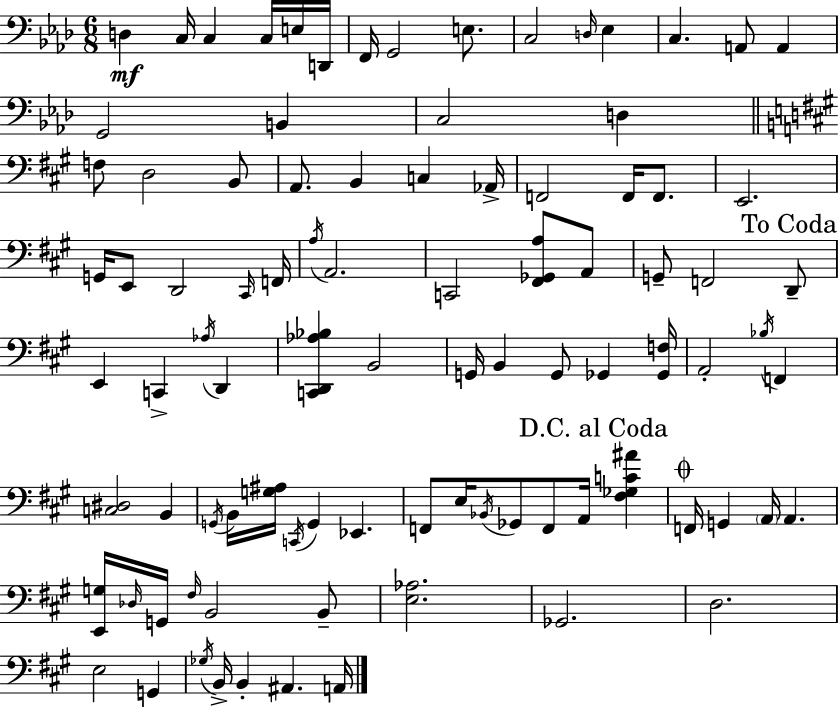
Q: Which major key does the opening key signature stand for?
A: Ab major